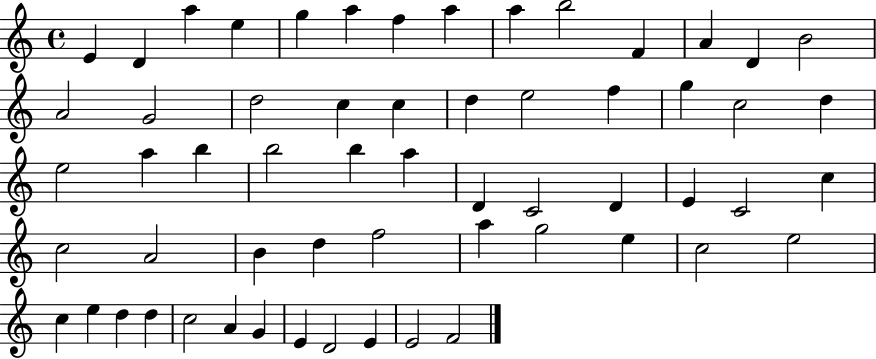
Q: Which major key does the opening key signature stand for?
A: C major